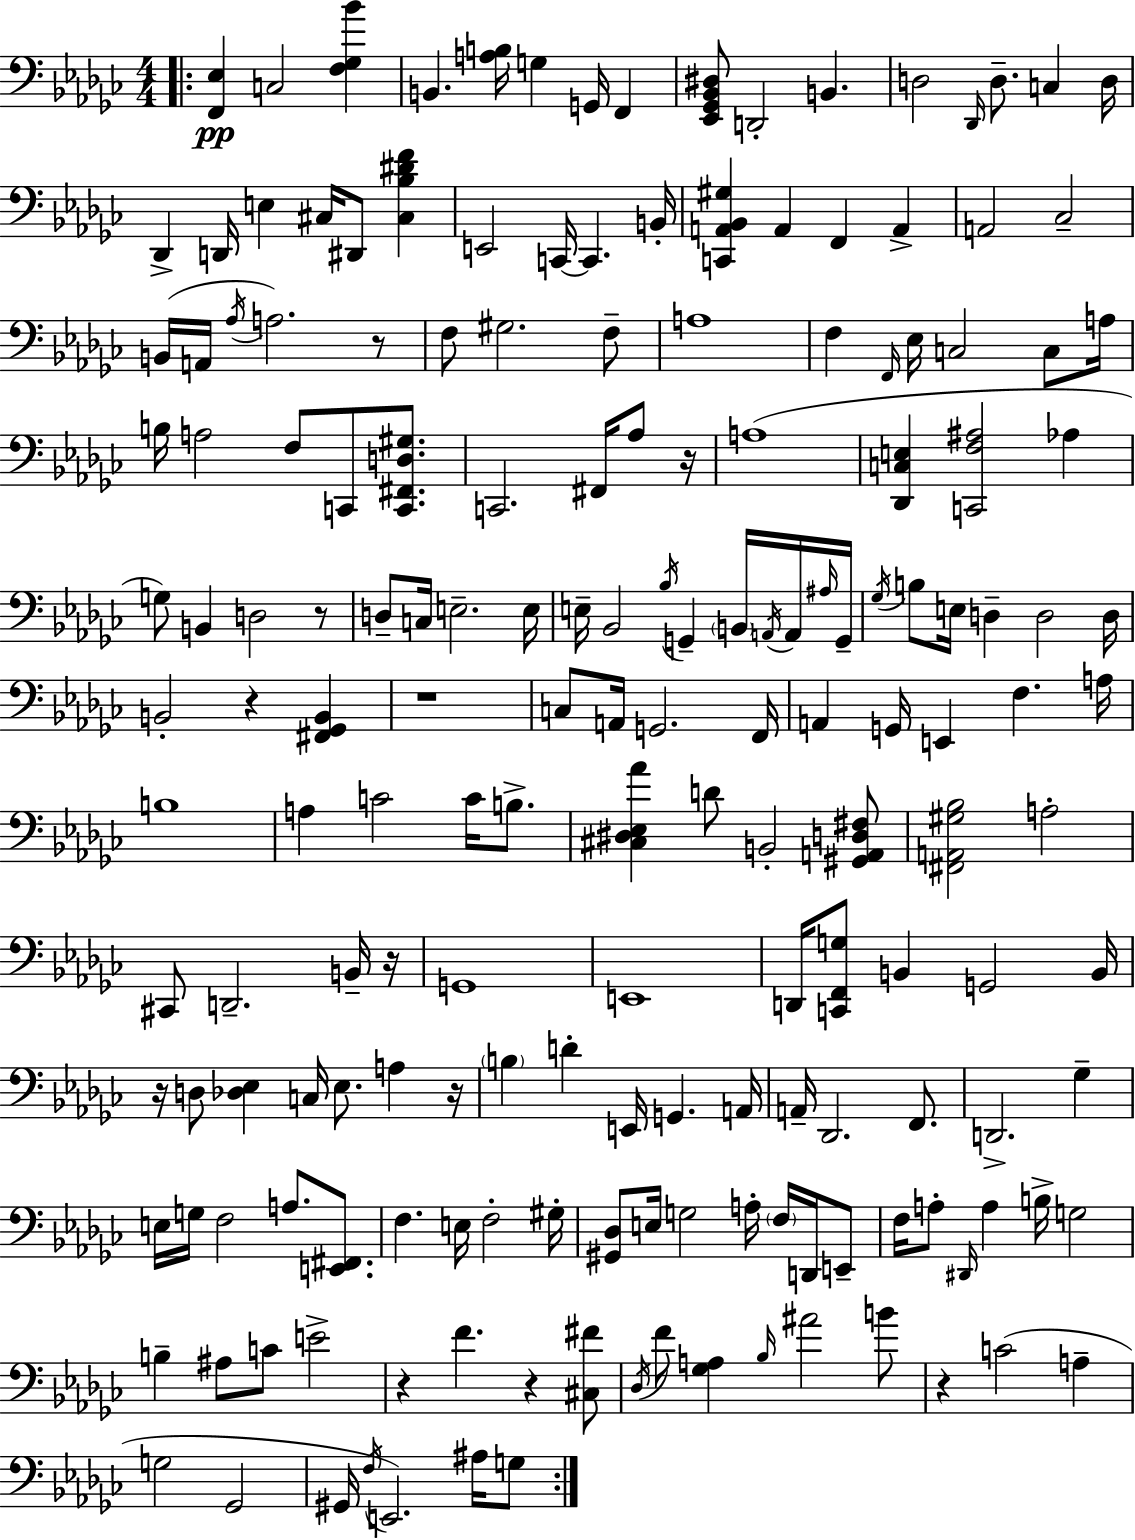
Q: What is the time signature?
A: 4/4